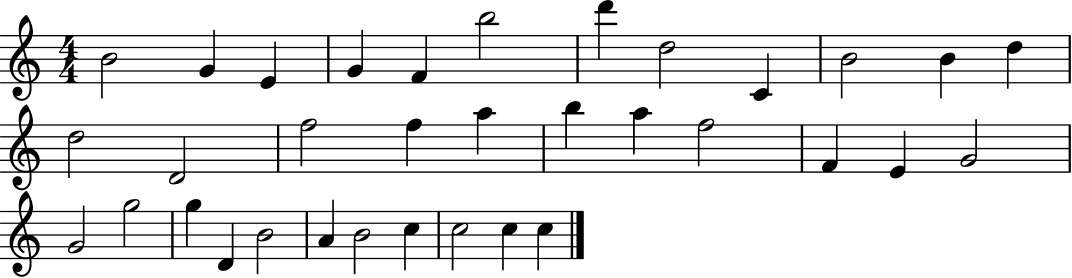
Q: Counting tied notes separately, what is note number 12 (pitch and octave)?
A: D5